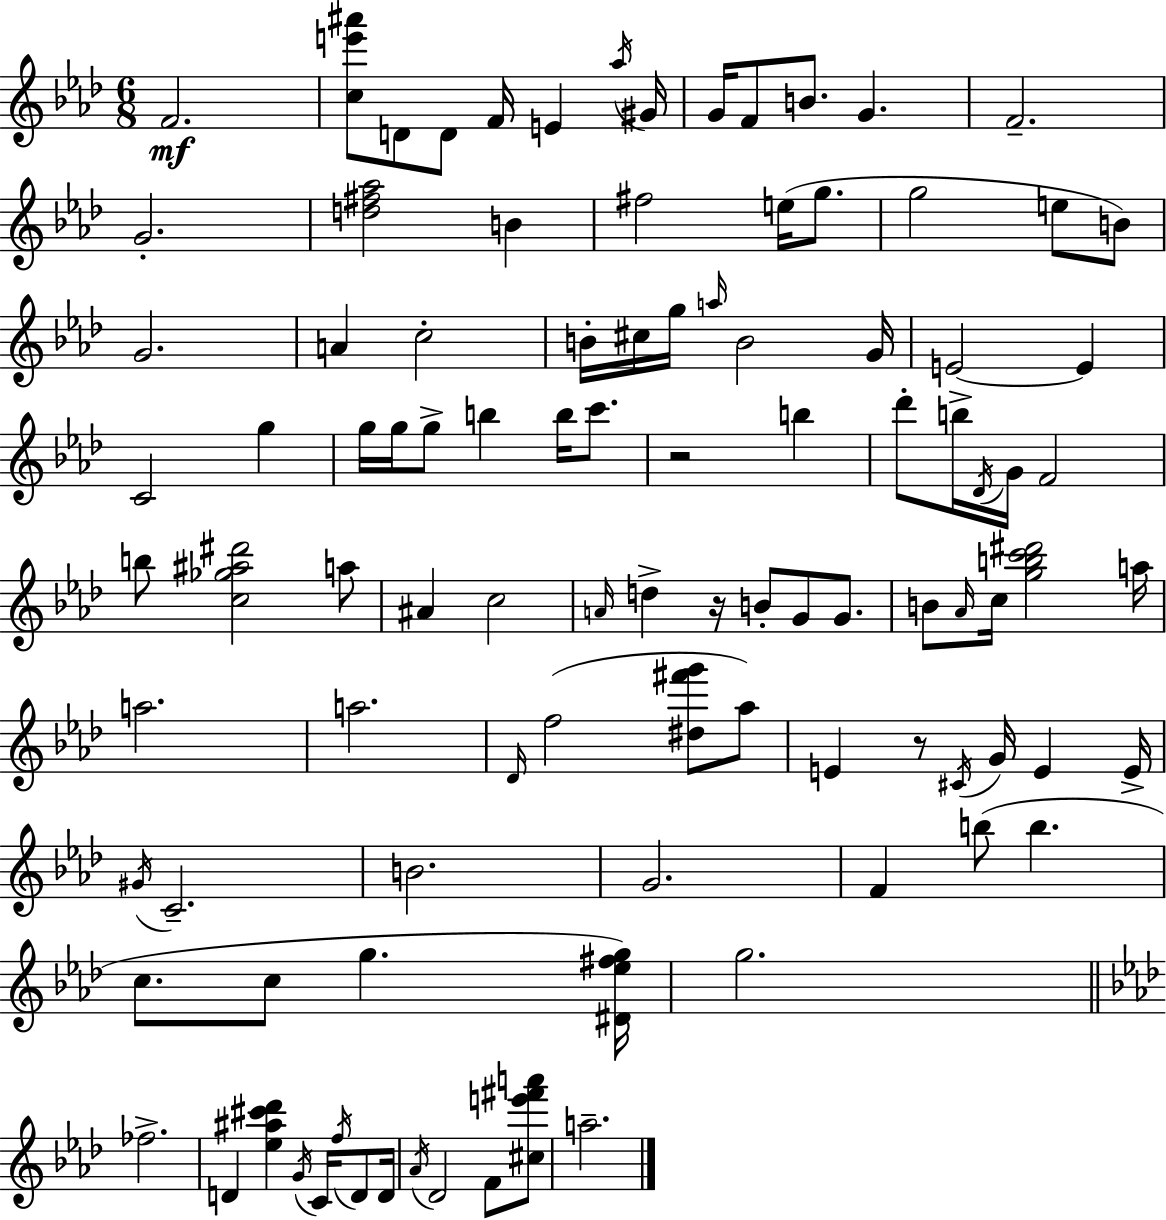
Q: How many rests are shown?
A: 3